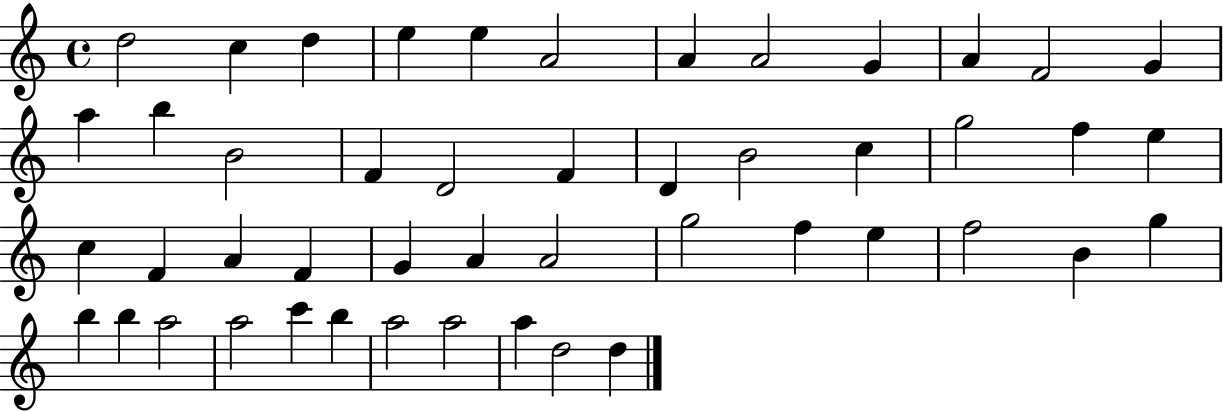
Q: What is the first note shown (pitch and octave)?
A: D5